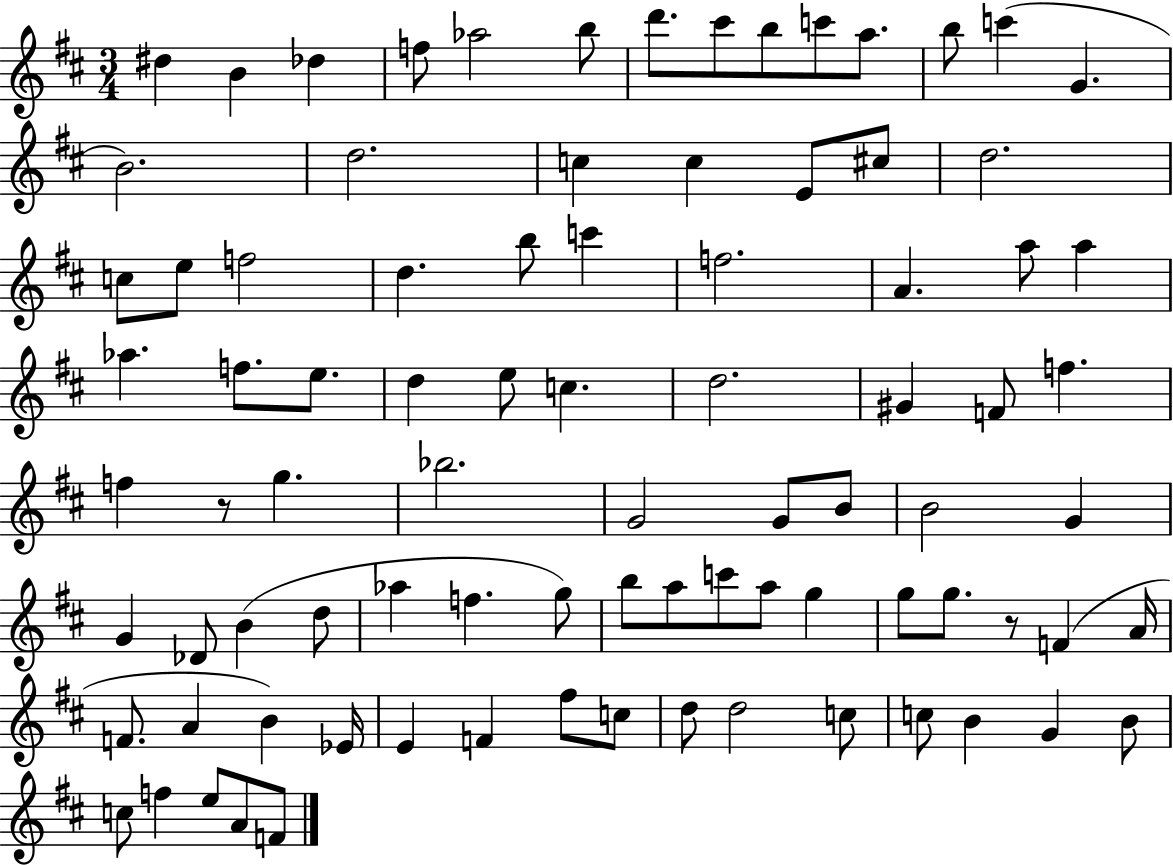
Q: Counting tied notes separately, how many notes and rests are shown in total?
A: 87